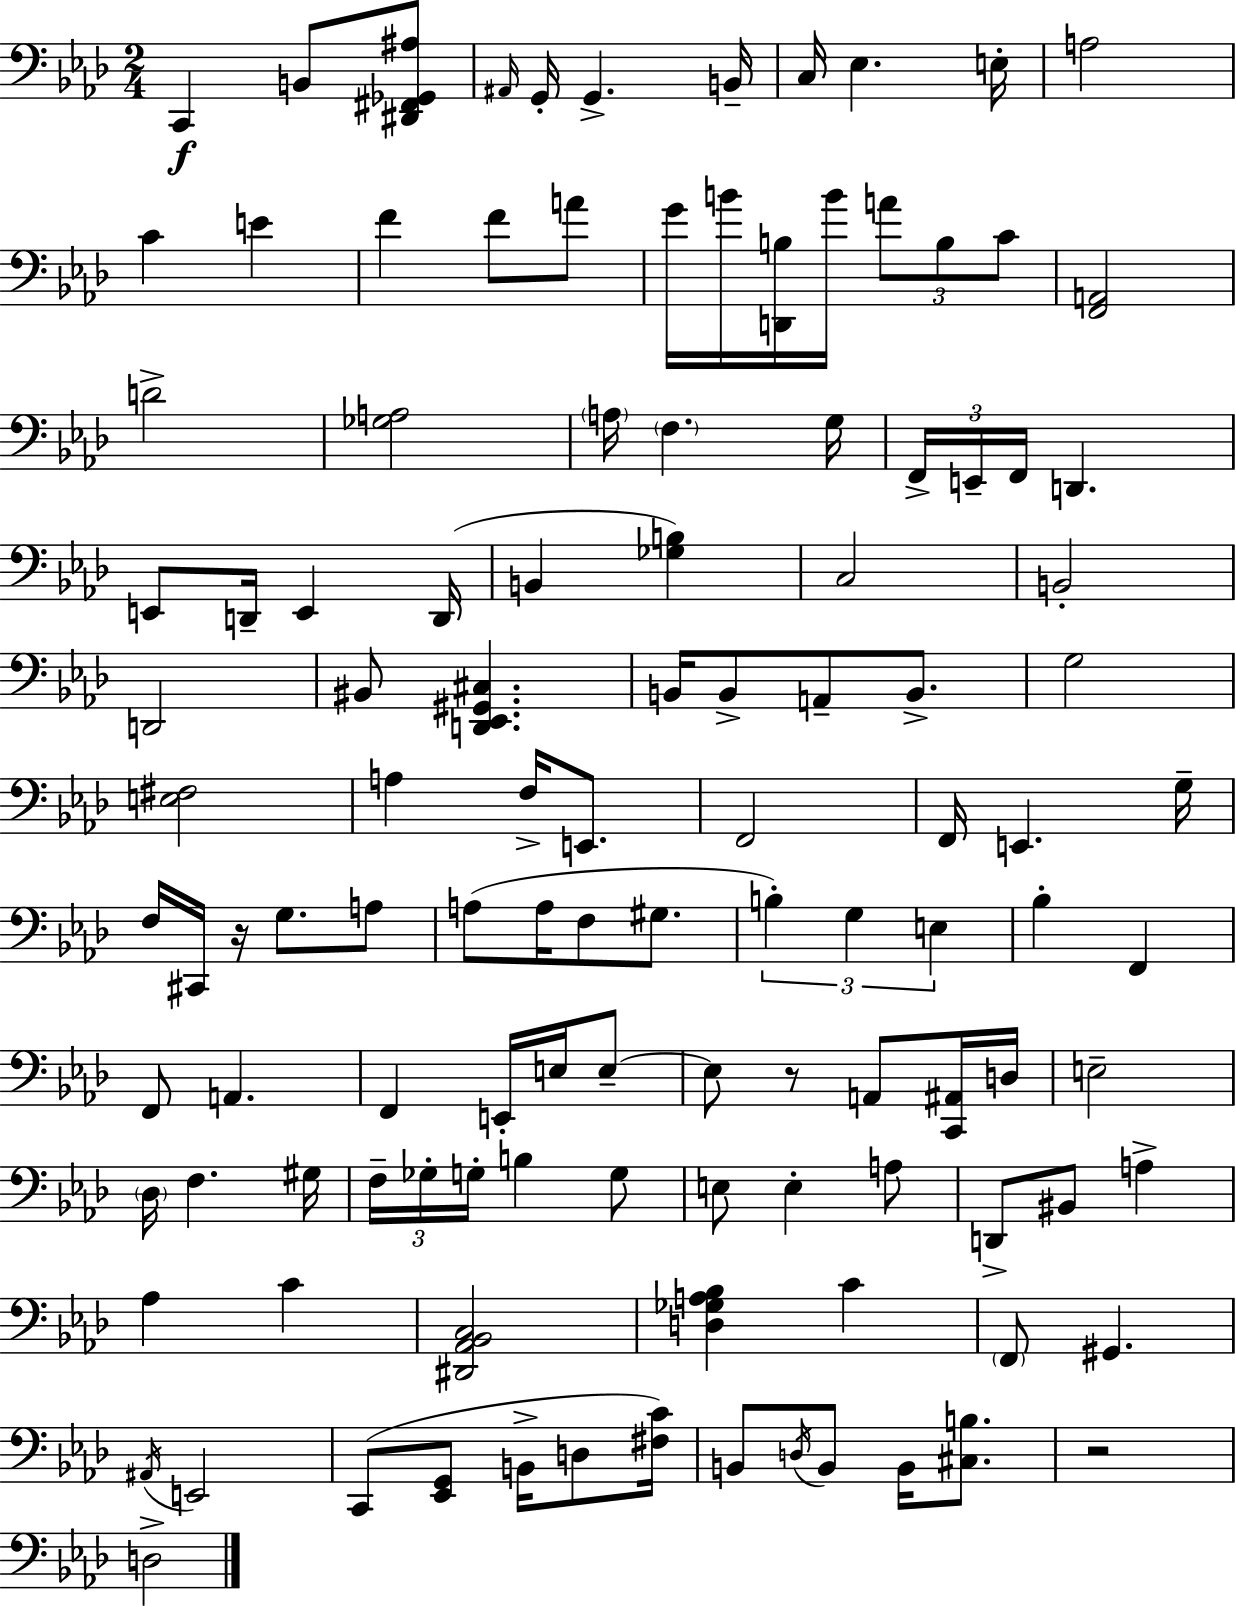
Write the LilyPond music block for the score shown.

{
  \clef bass
  \numericTimeSignature
  \time 2/4
  \key aes \major
  c,4\f b,8 <dis, fis, ges, ais>8 | \grace { ais,16 } g,16-. g,4.-> b,16-- | c16 ees4. e16-. | a2 | \break c'4 e'4 | f'4 f'8 a'8 | g'16 b'16 <d, b>16 b'16 \tuplet 3/2 { a'8 b8 c'8 } | <f, a,>2 | \break d'2-> | <ges a>2 | \parenthesize a16 \parenthesize f4. g16 | \tuplet 3/2 { f,16-> e,16-- f,16 } d,4. | \break e,8 d,16-- e,4 d,16( | b,4 <ges b>4) | c2 | b,2-. | \break d,2 | bis,8 <d, ees, gis, cis>4. | b,16 b,8-> a,8-- b,8.-> | g2 | \break <e fis>2 | a4 f16-> e,8. | f,2 | f,16 e,4. g16-- | \break f16 cis,16 r16 g8. a8 | a8( a16 f8 gis8. | \tuplet 3/2 { b4-.) g4 e4 } | bes4-. f,4 | \break f,8 a,4. | f,4 e,16-. e16 e8--~ | e8 r8 a,8 <c, ais,>16 d16 | e2-- | \break \parenthesize des16 f4. gis16 | \tuplet 3/2 { f16-- ges16-. g16-. } b4 g8 | e8 e4-. a8 | d,8-> bis,8 a4-> | \break aes4 c'4 | <dis, aes, bes, c>2 | <d ges a bes>4 c'4 | \parenthesize f,8 gis,4. | \break \acciaccatura { ais,16 } e,2 | c,8( <ees, g,>8 b,16-> d8 <fis c'>16) | b,8 \acciaccatura { d16 } b,8 b,16 <cis b>8. | r2 | \break d2-> | \bar "|."
}